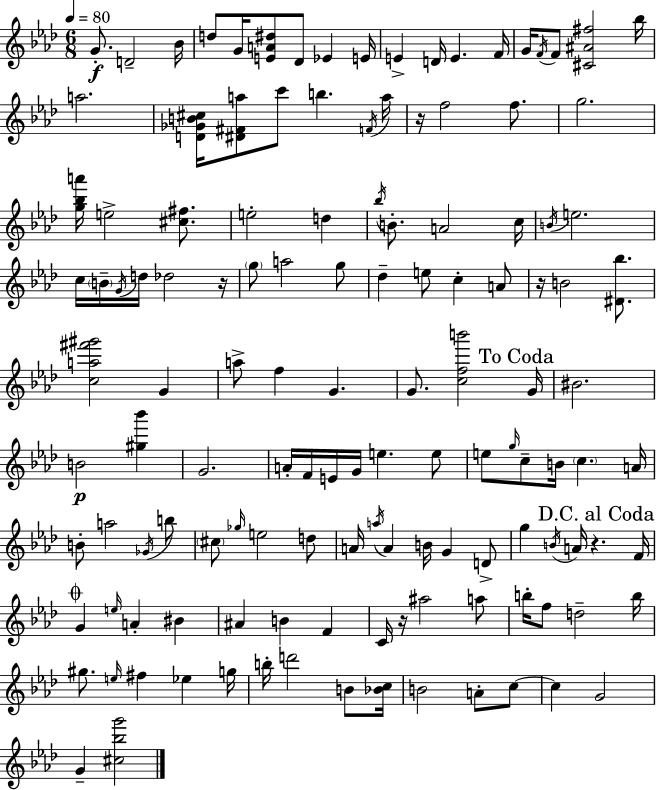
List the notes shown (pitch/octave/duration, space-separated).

G4/e. D4/h Bb4/s D5/e G4/s [E4,A4,D#5]/e Db4/e Eb4/q E4/s E4/q D4/s E4/q. F4/s G4/s {F4/s} F4/e [C#4,A#4,F#5]/h Bb5/s A5/h. [D4,Gb4,B4,C#5]/s [D#4,F#4,A5]/e C6/e B5/q. {F4/s} A5/s R/s F5/h F5/e. G5/h. [G5,Bb5,A6]/s E5/h [C#5,F#5]/e. E5/h D5/q {Bb5/s} B4/e. A4/h C5/s {B4/s} E5/h. C5/s B4/s {G4/s} D5/s Db5/h R/s G5/e A5/h G5/e Db5/q E5/e C5/q A4/e R/s B4/h [D#4,Bb5]/e. [C5,A5,F#6,G#6]/h G4/q A5/e F5/q G4/q. G4/e. [C5,F5,B6]/h G4/s B#4/h. B4/h [G#5,Bb6]/q G4/h. A4/s F4/s E4/s G4/s E5/q. E5/e E5/e {G5/s} C5/e B4/s C5/q. A4/s B4/e A5/h {Gb4/s} B5/e C#5/e {Gb5/s} E5/h D5/e A4/s {A5/s} A4/q B4/s G4/q D4/e G5/q {B4/s} A4/s R/q. F4/s G4/q {E5/s} A4/q B#4/q A#4/q B4/q F4/q C4/s R/s A#5/h A5/e B5/s F5/e D5/h B5/s G#5/e. {E5/s} F#5/q Eb5/q G5/s B5/s D6/h B4/e [Bb4,C5]/s B4/h A4/e C5/e C5/q G4/h G4/q [C#5,Bb5,G6]/h